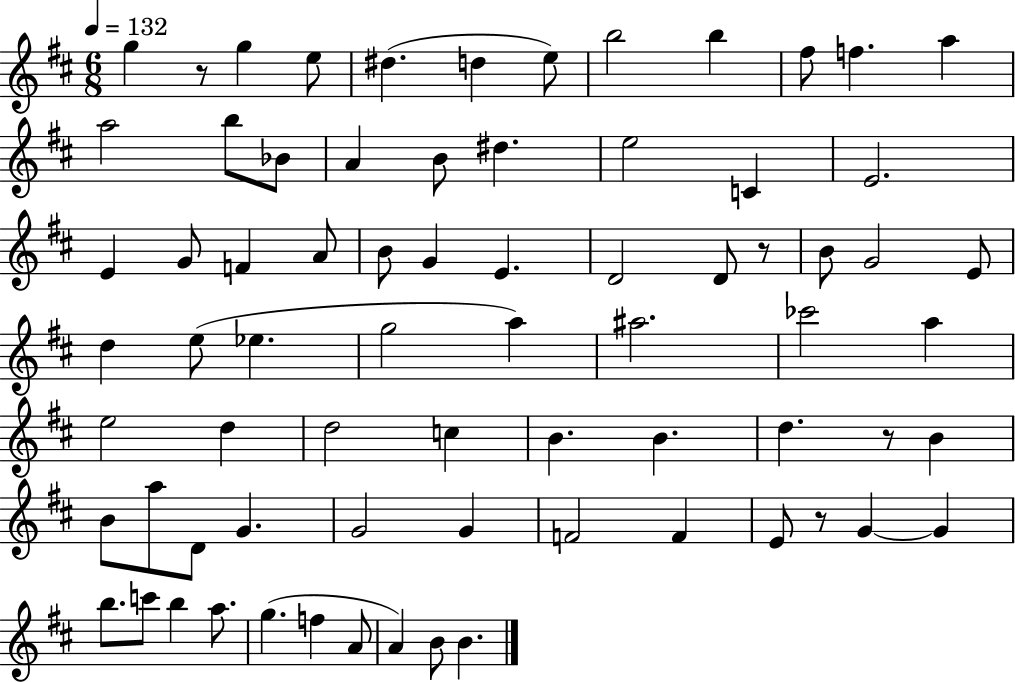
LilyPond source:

{
  \clef treble
  \numericTimeSignature
  \time 6/8
  \key d \major
  \tempo 4 = 132
  g''4 r8 g''4 e''8 | dis''4.( d''4 e''8) | b''2 b''4 | fis''8 f''4. a''4 | \break a''2 b''8 bes'8 | a'4 b'8 dis''4. | e''2 c'4 | e'2. | \break e'4 g'8 f'4 a'8 | b'8 g'4 e'4. | d'2 d'8 r8 | b'8 g'2 e'8 | \break d''4 e''8( ees''4. | g''2 a''4) | ais''2. | ces'''2 a''4 | \break e''2 d''4 | d''2 c''4 | b'4. b'4. | d''4. r8 b'4 | \break b'8 a''8 d'8 g'4. | g'2 g'4 | f'2 f'4 | e'8 r8 g'4~ g'4 | \break b''8. c'''8 b''4 a''8. | g''4.( f''4 a'8 | a'4) b'8 b'4. | \bar "|."
}